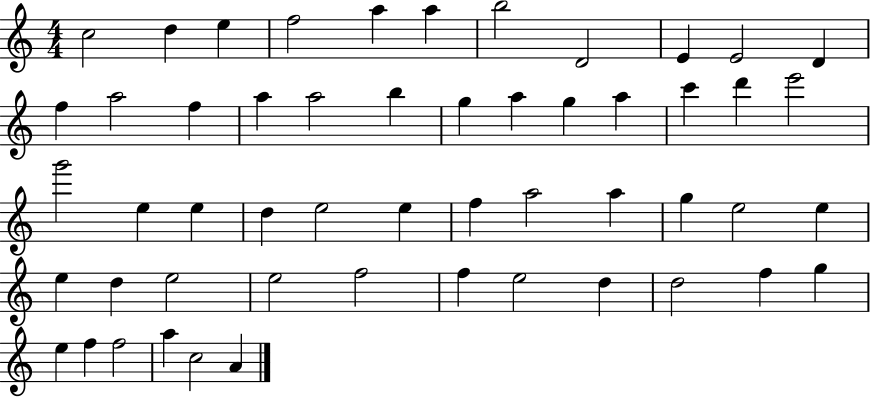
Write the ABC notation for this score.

X:1
T:
M:4/4
L:1/8
K:C
c4 d2 e2 | f4 a2 a2 | b4 D4 | E2 E4 D2 |
f2 a4 f2 | a2 a4 b2 | g2 a2 g2 a2 | c'2 d'2 e'4 |
g'4 e2 e2 | d2 e4 e2 | f2 a4 a2 | g2 e4 e2 |
e2 d2 e4 | e4 f4 | f2 e4 d2 | d4 f2 g2 |
e2 f2 f4 | a2 c4 A2 |]